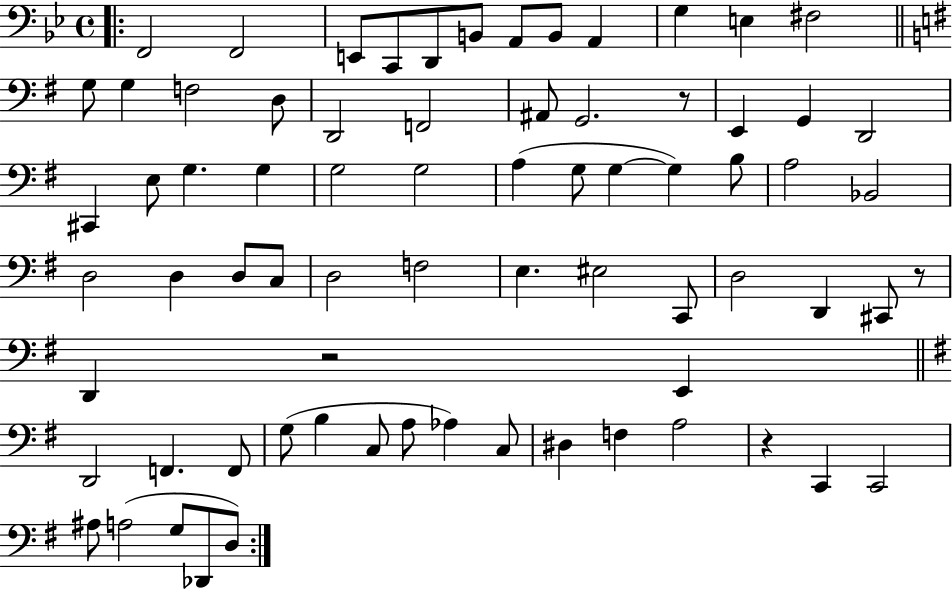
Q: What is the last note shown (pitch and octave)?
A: D3